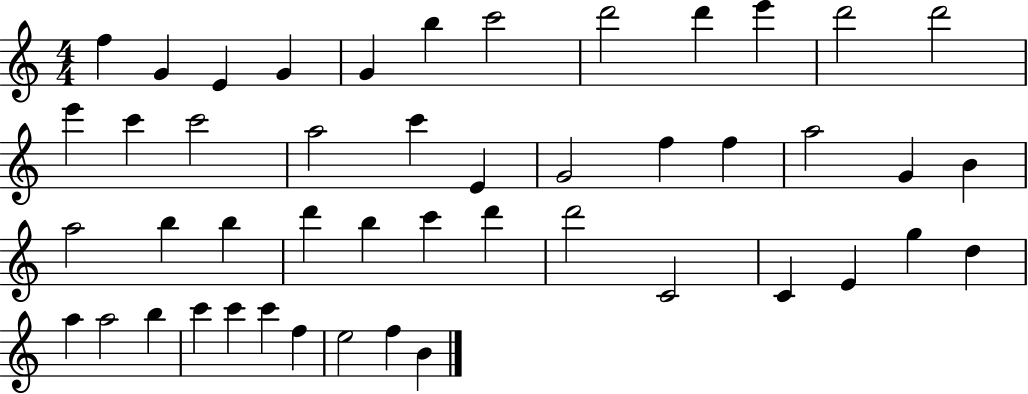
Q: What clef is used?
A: treble